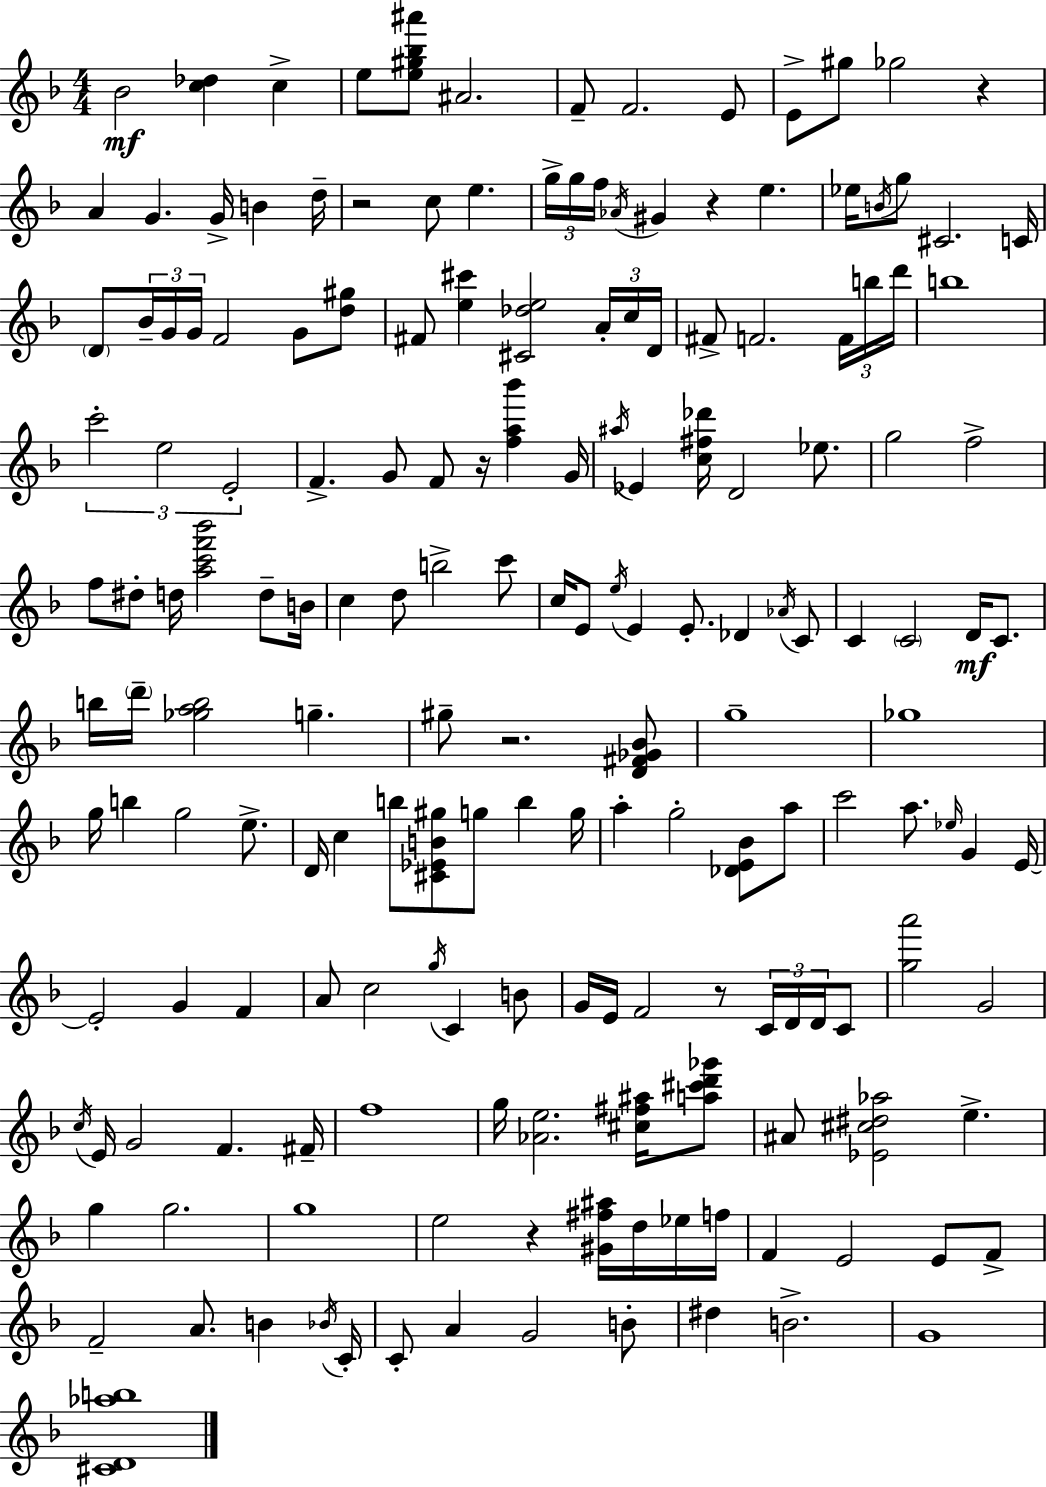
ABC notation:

X:1
T:
M:4/4
L:1/8
K:F
!mf!B4 [c_d]2 !accent!c2 | e [e^gb^a'] ^A6 | !tenuto!F F6 E | !accent!E ^g _g4 z2 |
A2 G3 !accent!G/2 =B2 !tenuto!d/2 | z4 c e3 | (3!accent!g/2 g/2 f/2 {/_A/2} ^G2 z2 e3 | _e/2 {/=B/2} g ^C6 =C/2 |
D (3!tenuto!B/2 G/2 G/2 F4 G [d^g] | ^F [e^c']2 [^C_de]4 (3.A/2 =c/2 =D/2 | !accent!^F =F6 (3=F/2 =b/2 d'/2 | =b8 |
(3.c'4 e4 .E4 | !accent!F3 G F z/2 [fab']2 G/2 | {/^a/2} _E2 [c^f_d']/2 =D4 _e3/2 | g4 !accent!f4 |
f .^d =d/2 [ac'f'b']4 !tenuto!=d =B/2 | c2 d !accent!=b4 c' | c/2 E {/e/2} E2 .E3/2 _D2 {/_A/2} C | C2 C4 !mf!D/2 C3/2 |
=b/2 !tenuto!d'/2 [_ga=b]4 !tenuto!=g3 | !tenuto!^g z6 [D^F_GB] | !tenuto!g8 | _g8 |
g/2 =b2 g4 !accent!e3/2 | D/2 c2 =b [^C_E=B^g] =g =b2 =g/2 | .a2 .g4 [_DEB] a | c'4 a3/2 {_e/2} G2 =E/2- |
.E4 G2 F2 | A c4 {/g/2} C2 =B | G/2 E/2 F4 z (3C/2 D/2 D/2 C | [ga']4 G4 |
{/c/2} E/2 G4 F3 !tenuto!^F/2 | f8 | g/2 [_Ae]6 [^c^f^a]/2 [=a^c'd'_g'] | ^A [_E^c^d_a]4 !accent!=e3 |
g2 g6 | g8 | e4 z2 [^G^f^a]/2 d/2 _e/2 =f/2 | F2 E4 E !accent!F |
!tenuto!F4 A3/2 =B2 {/_B/2} .C/2 | .C A2 G4 .=B | ^d2 !accent!=B6 | G8 |
[^CD_a=b]8 |]